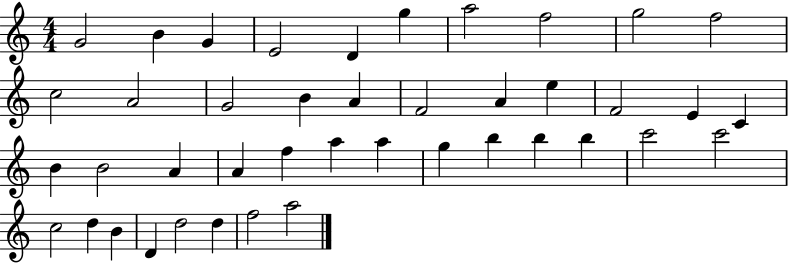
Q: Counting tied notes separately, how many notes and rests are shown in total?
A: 42